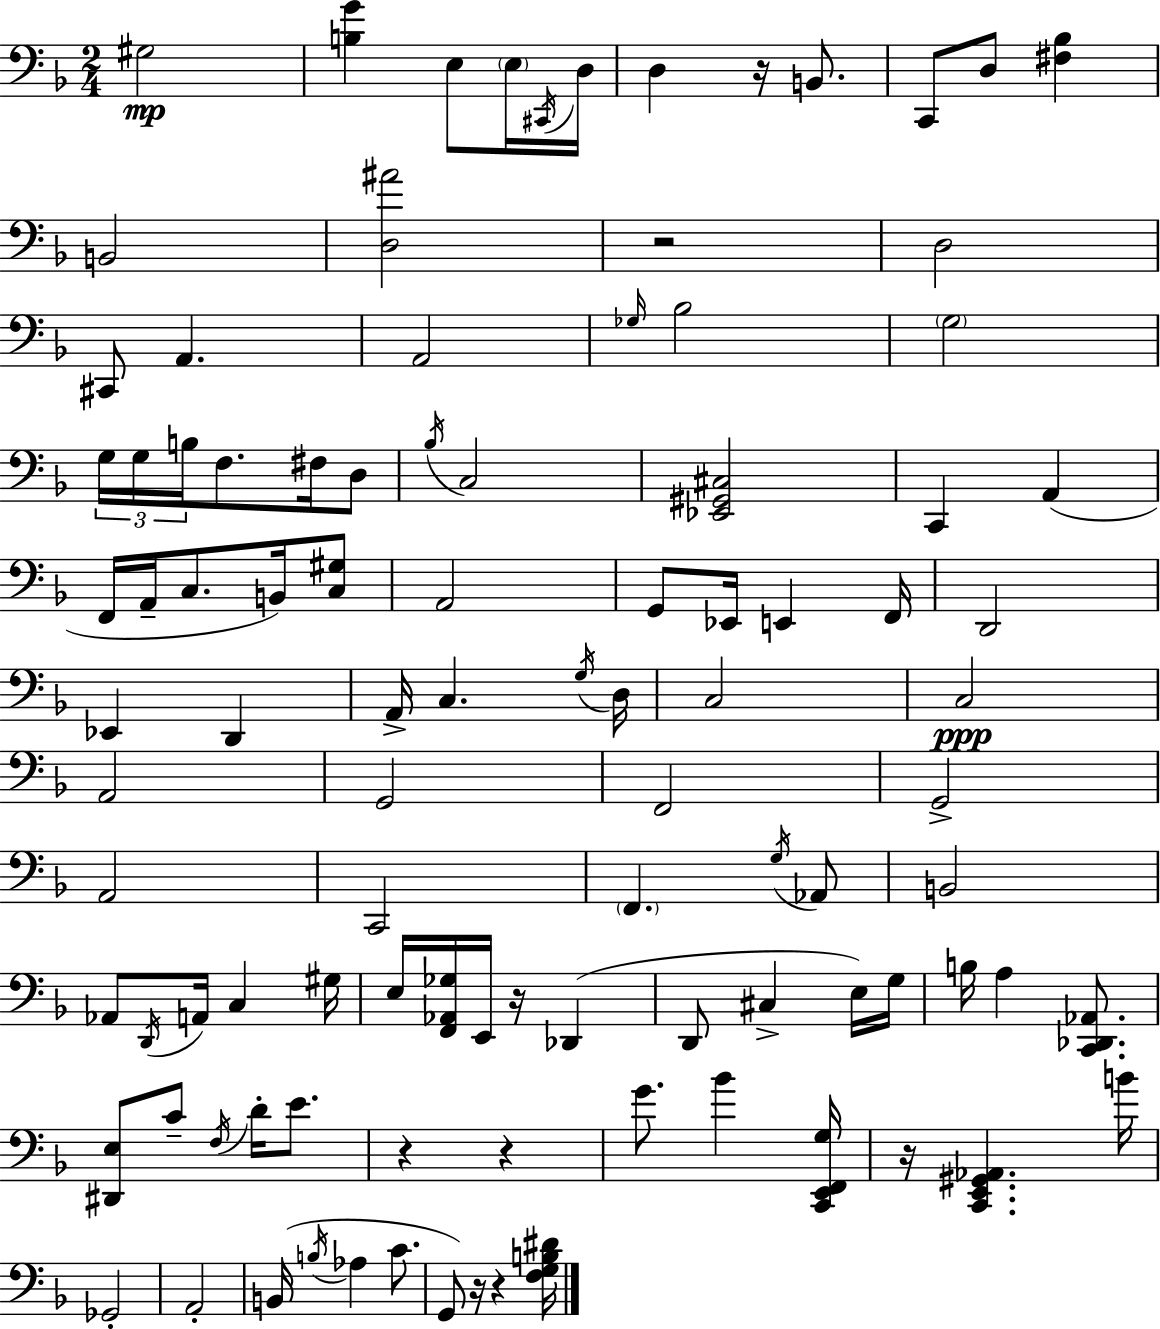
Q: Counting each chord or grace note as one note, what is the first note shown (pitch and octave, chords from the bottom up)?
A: G#3